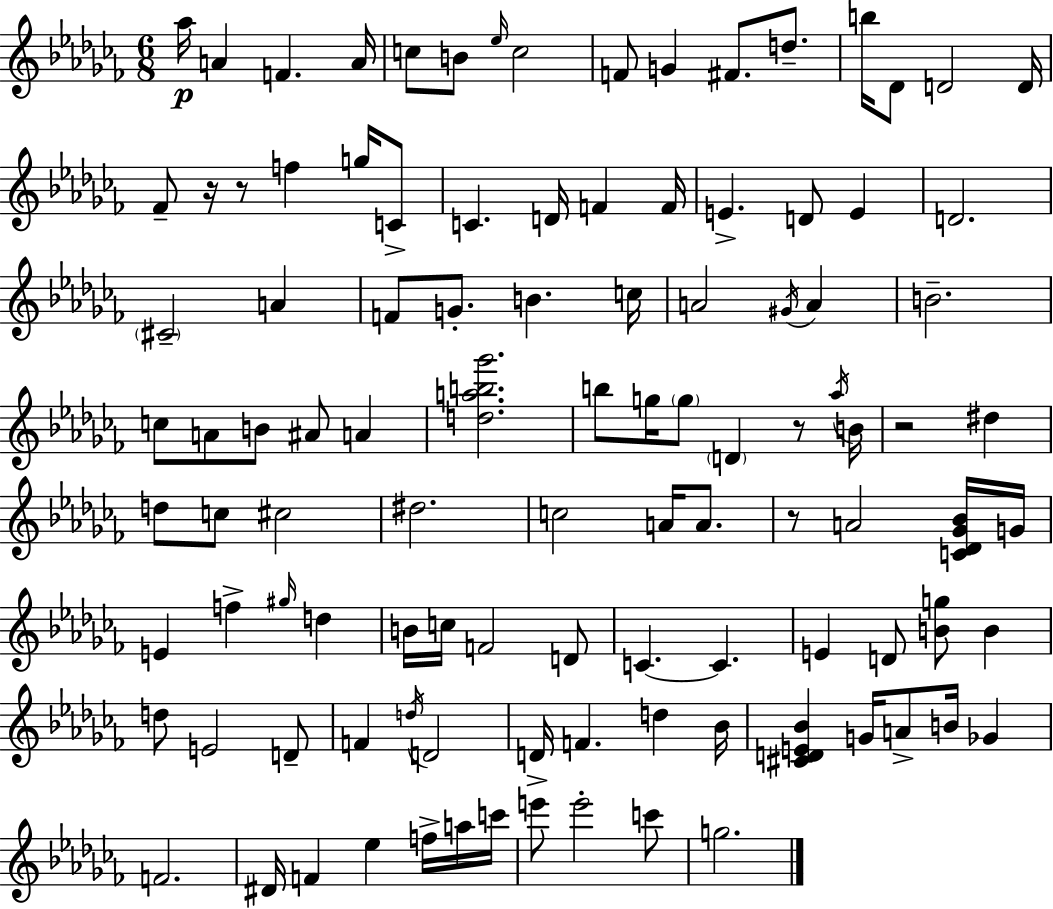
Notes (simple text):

Ab5/s A4/q F4/q. A4/s C5/e B4/e {Eb5/s} C5/h F4/e G4/q F#4/e. D5/e. B5/s Db4/e D4/h D4/s Fb4/e R/s R/e F5/q G5/s C4/e C4/q. D4/s F4/q F4/s E4/q. D4/e E4/q D4/h. C#4/h A4/q F4/e G4/e. B4/q. C5/s A4/h {G#4/s} A4/q B4/h. C5/e A4/e B4/e A#4/e A4/q [D5,A5,B5,Gb6]/h. B5/e G5/s G5/e D4/q R/e {Ab5/s} B4/s R/h D#5/q D5/e C5/e C#5/h D#5/h. C5/h A4/s A4/e. R/e A4/h [C4,Db4,Gb4,Bb4]/s G4/s E4/q F5/q {G#5/s} D5/q B4/s C5/s F4/h D4/e C4/q. C4/q. E4/q D4/e [B4,G5]/e B4/q D5/e E4/h D4/e F4/q {D5/s} D4/h D4/s F4/q. D5/q Bb4/s [C#4,D4,E4,Bb4]/q G4/s A4/e B4/s Gb4/q F4/h. D#4/s F4/q Eb5/q F5/s A5/s C6/s E6/e E6/h C6/e G5/h.